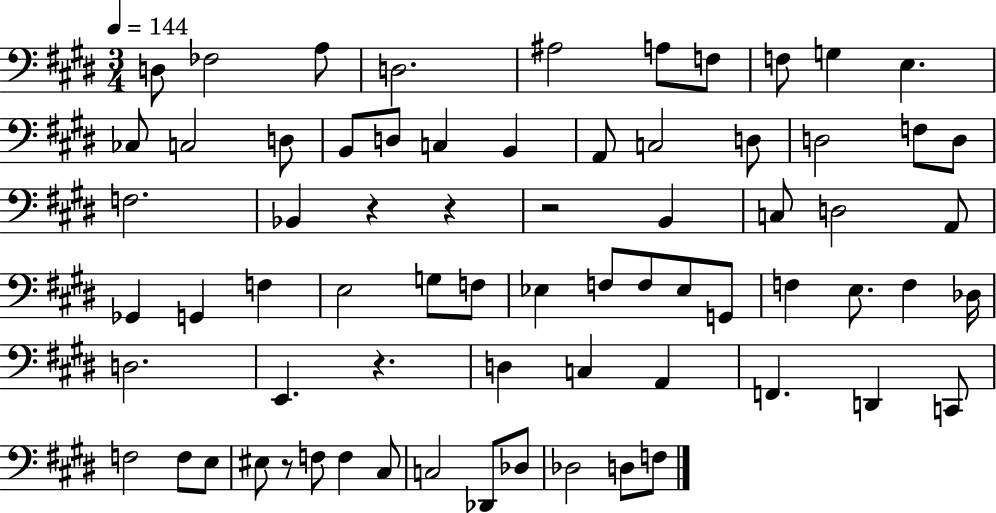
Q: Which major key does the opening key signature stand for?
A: E major